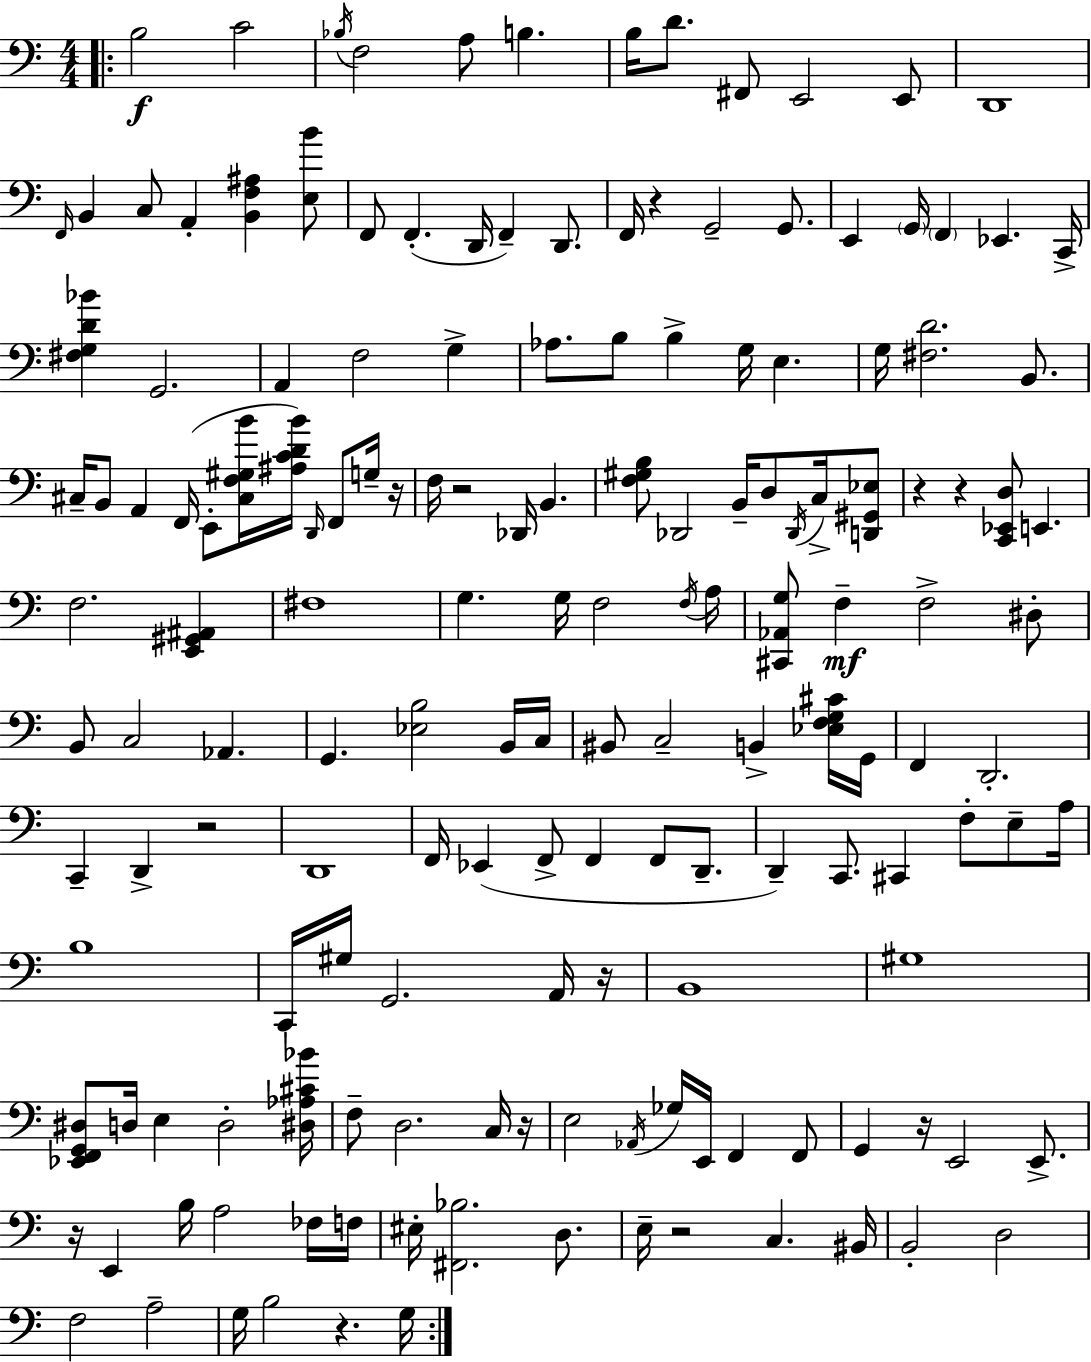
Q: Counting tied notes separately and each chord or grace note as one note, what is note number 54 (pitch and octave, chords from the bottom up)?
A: G3